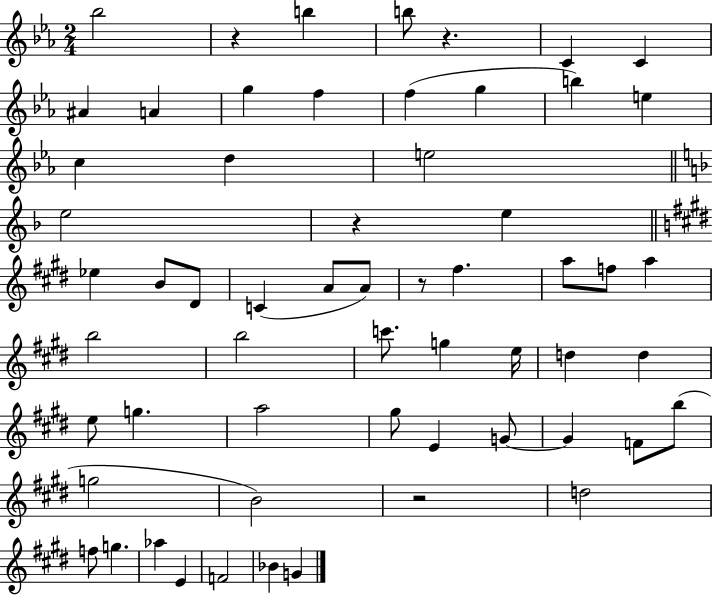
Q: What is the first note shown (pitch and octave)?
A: Bb5